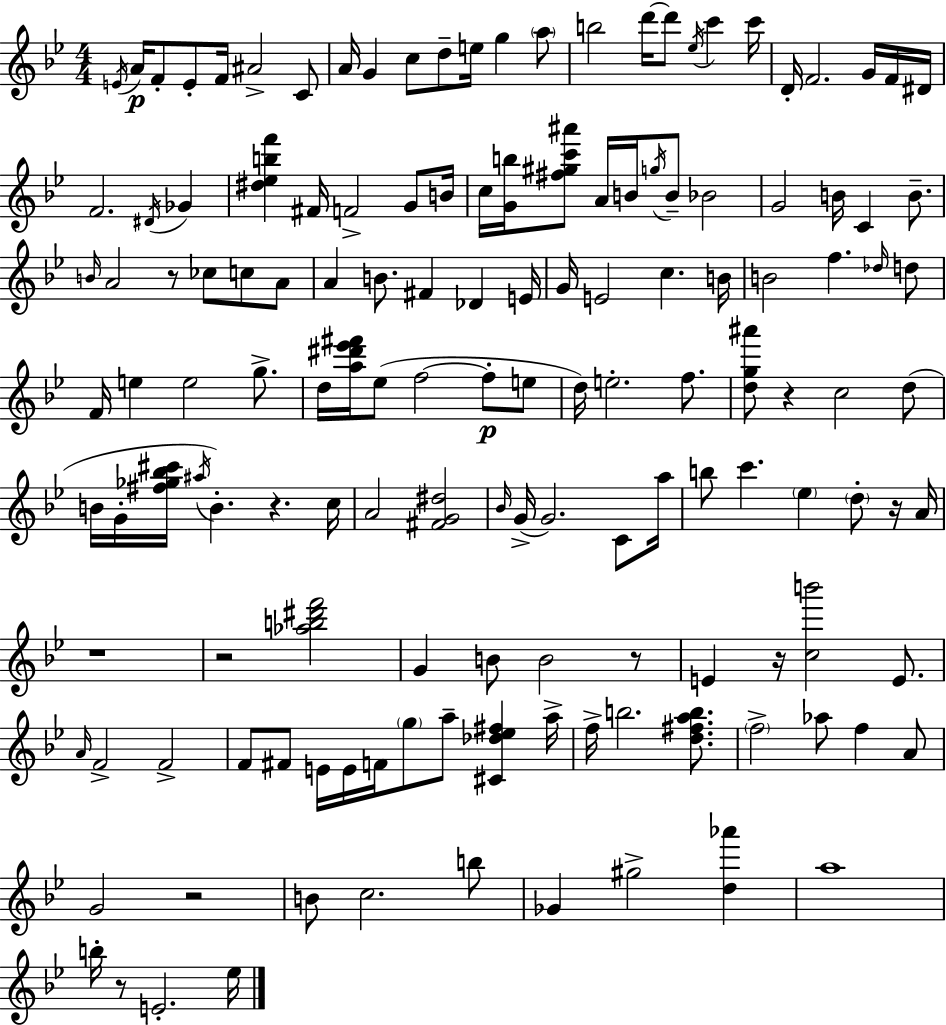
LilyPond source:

{
  \clef treble
  \numericTimeSignature
  \time 4/4
  \key g \minor
  \acciaccatura { e'16 }\p a'16 f'8-. e'8-. f'16 ais'2-> c'8 | a'16 g'4 c''8 d''8-- e''16 g''4 \parenthesize a''8 | b''2 d'''16~ d'''8 \acciaccatura { ees''16 } c'''4 c'''16 | d'16-. f'2. g'16 f'16 dis'16 | \break f'2. \acciaccatura { dis'16 } ges'4 | <dis'' ees'' b'' f'''>4 fis'16 f'2-> g'8 b'16 | c''16 <g' b''>16 <fis'' gis'' c''' ais'''>8 a'16 b'16 \acciaccatura { g''16 } b'8-- bes'2 | g'2 b'16 c'4 b'8.-- | \break \grace { b'16 } a'2 r8 ces''8 c''8 a'8 | a'4 b'8. fis'4 des'4 e'16 | g'16 e'2 c''4. b'16 | b'2 f''4. \grace { des''16 } d''8 | \break f'16 e''4 e''2 g''8.-> | d''16 <a'' dis''' ees''' fis'''>16 ees''8( f''2~ f''8-.\p e''8 | d''16) e''2.-. f''8. | <d'' g'' ais'''>8 r4 c''2 d''8( | \break b'16 g'16-. <fis'' ges'' bes'' cis'''>16 \acciaccatura { ais''16 } b'4.-.) r4. c''16 | a'2 <fis' g' dis''>2 | \grace { bes'16 }( g'16-> g'2.) c'8 a''16 | b''8 c'''4. \parenthesize ees''4 \parenthesize d''8-. r16 a'16 | \break r1 | r2 <aes'' b'' dis''' f'''>2 | g'4 b'8 b'2 r8 | e'4 r16 <c'' b'''>2 e'8. | \break \grace { a'16 } f'2-> f'2-> | f'8 fis'8 e'16 e'16 f'16 \parenthesize g''8 a''8-- <cis' des'' ees'' fis''>4 a''16-> | f''16-> b''2. <d'' fis'' a'' b''>8. | \parenthesize f''2-> aes''8 f''4 a'8 | \break g'2 r2 | b'8 c''2. b''8 | ges'4 gis''2-> <d'' aes'''>4 | a''1 | \break b''16-. r8 e'2.-. ees''16 | \bar "|."
}